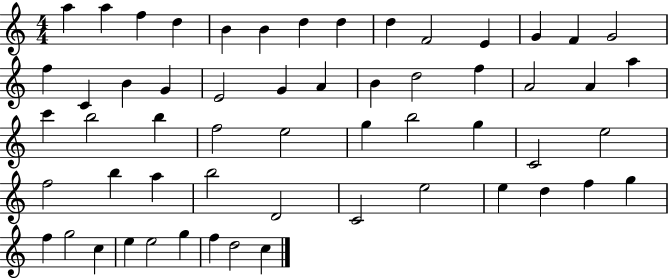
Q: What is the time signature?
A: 4/4